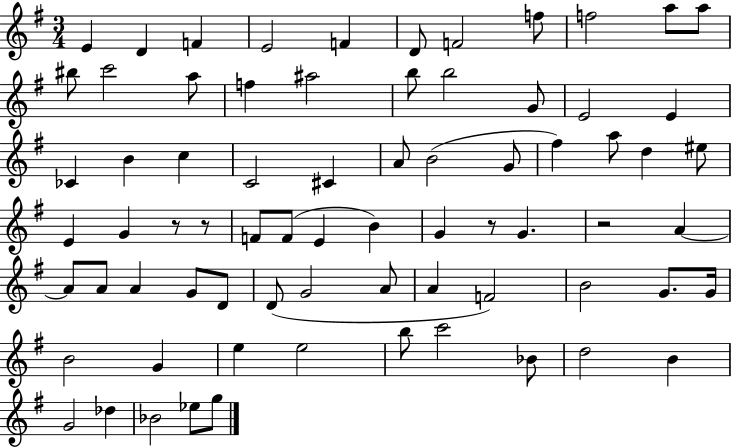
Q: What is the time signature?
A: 3/4